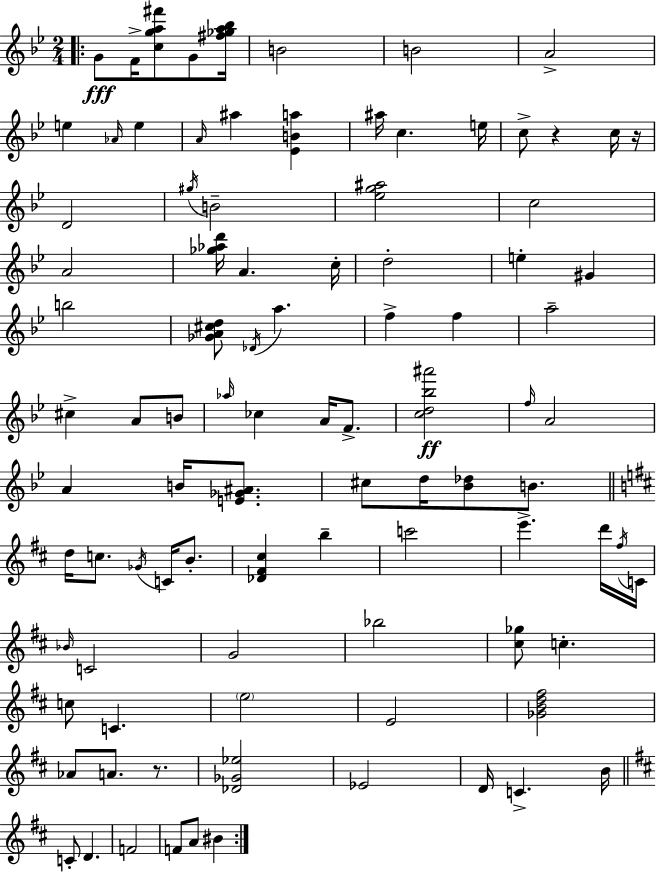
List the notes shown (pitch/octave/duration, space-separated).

G4/e F4/s [C5,G5,A5,F#6]/e G4/e [F#5,Gb5,A5,Bb5]/s B4/h B4/h A4/h E5/q {Ab4/s} E5/q {A4/s} A#5/q [Eb4,B4,A5]/q A#5/s C5/q. E5/s C5/e R/q C5/s R/s D4/h {G#5/s} B4/h [Eb5,G5,A#5]/h C5/h A4/h [Gb5,Ab5,D6]/s A4/q. C5/s D5/h E5/q G#4/q B5/h [Gb4,A4,C#5,D5]/e {Db4/s} A5/q. F5/q F5/q A5/h C#5/q A4/e B4/e {Ab5/s} Cb5/q A4/s F4/e. [C5,D5,Bb5,A#6]/h {F5/s} A4/h A4/q B4/s [E4,Gb4,A#4]/e. C#5/e D5/s [Bb4,Db5]/e B4/e. D5/s C5/e. {Gb4/s} C4/s B4/e. [Db4,F#4,C#5]/q B5/q C6/h E6/q. D6/s {F#5/s} C4/s {Bb4/s} C4/h G4/h Bb5/h [C#5,Gb5]/e C5/q. C5/e C4/q. E5/h E4/h [Gb4,B4,D5,F#5]/h Ab4/e A4/e. R/e. [Db4,Gb4,Eb5]/h Eb4/h D4/s C4/q. B4/s C4/e D4/q. F4/h F4/e A4/e B#4/q